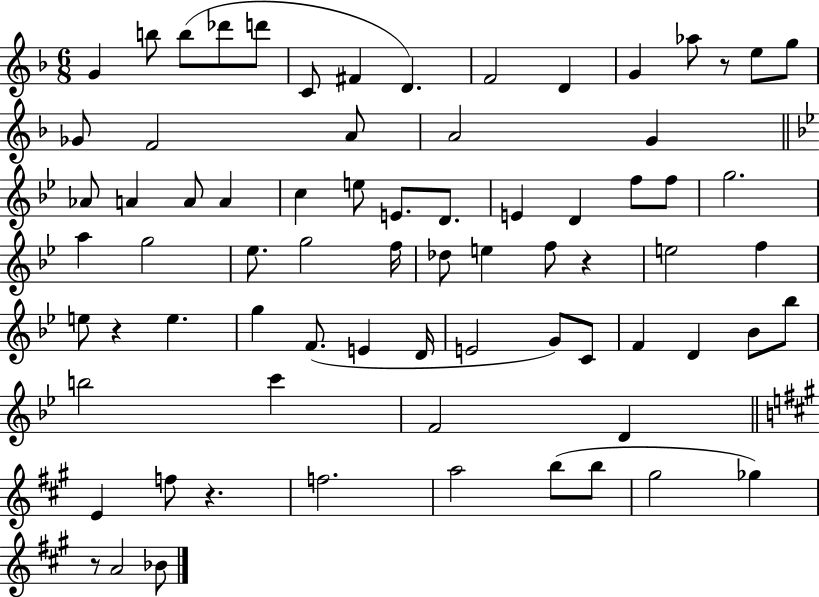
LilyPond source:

{
  \clef treble
  \numericTimeSignature
  \time 6/8
  \key f \major
  g'4 b''8 b''8( des'''8 d'''8 | c'8 fis'4 d'4.) | f'2 d'4 | g'4 aes''8 r8 e''8 g''8 | \break ges'8 f'2 a'8 | a'2 g'4 | \bar "||" \break \key bes \major aes'8 a'4 a'8 a'4 | c''4 e''8 e'8. d'8. | e'4 d'4 f''8 f''8 | g''2. | \break a''4 g''2 | ees''8. g''2 f''16 | des''8 e''4 f''8 r4 | e''2 f''4 | \break e''8 r4 e''4. | g''4 f'8.( e'4 d'16 | e'2 g'8) c'8 | f'4 d'4 bes'8 bes''8 | \break b''2 c'''4 | f'2 d'4 | \bar "||" \break \key a \major e'4 f''8 r4. | f''2. | a''2 b''8( b''8 | gis''2 ges''4) | \break r8 a'2 bes'8 | \bar "|."
}